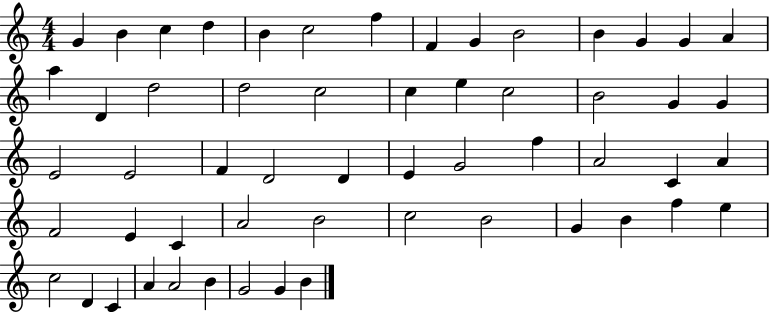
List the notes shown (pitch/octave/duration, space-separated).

G4/q B4/q C5/q D5/q B4/q C5/h F5/q F4/q G4/q B4/h B4/q G4/q G4/q A4/q A5/q D4/q D5/h D5/h C5/h C5/q E5/q C5/h B4/h G4/q G4/q E4/h E4/h F4/q D4/h D4/q E4/q G4/h F5/q A4/h C4/q A4/q F4/h E4/q C4/q A4/h B4/h C5/h B4/h G4/q B4/q F5/q E5/q C5/h D4/q C4/q A4/q A4/h B4/q G4/h G4/q B4/q